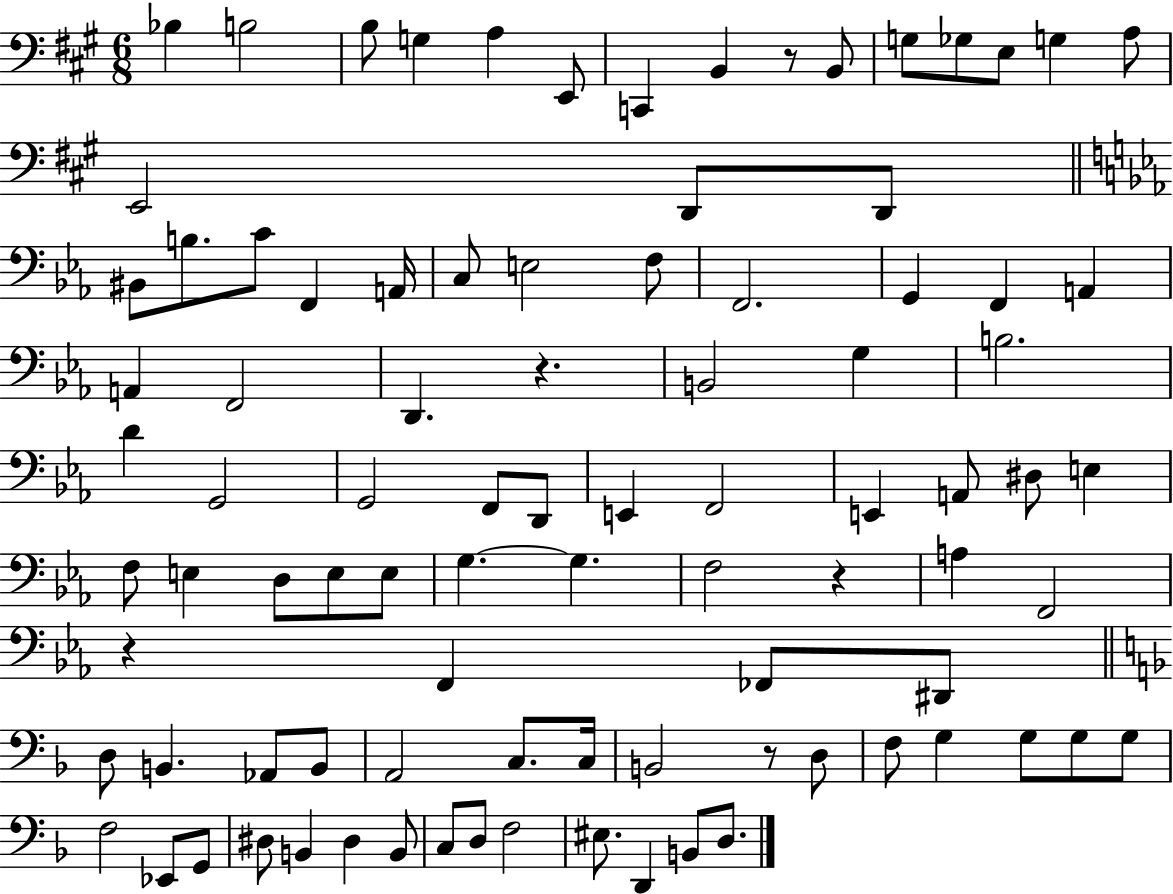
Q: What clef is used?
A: bass